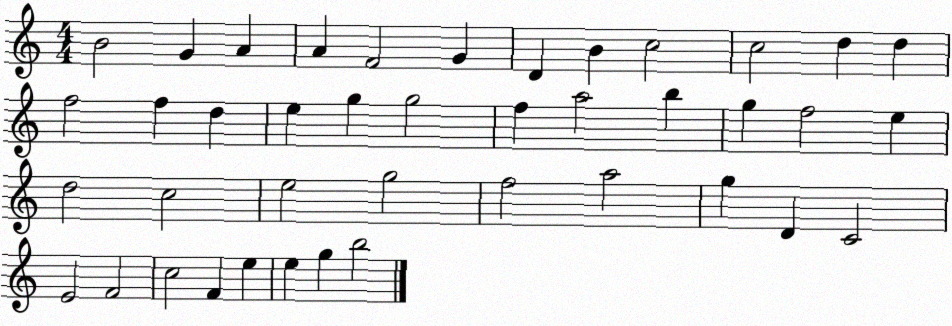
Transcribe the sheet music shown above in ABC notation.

X:1
T:
M:4/4
L:1/8
K:C
B4 G2 A2 | A2 F4 G2 | D2 B2 c4 | c4 d2 d2 |
f4 f2 d2 | e2 g2 g4 | f2 a4 b2 | g2 f4 e2 |
d4 c4 | e4 g4 | f4 a4 | g2 D2 C4 |
E4 F4 | c4 F2 e2 | e2 g2 b4 |]